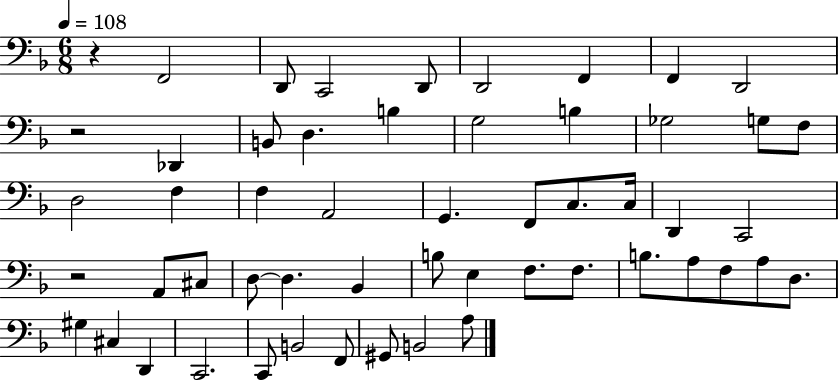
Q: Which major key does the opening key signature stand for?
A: F major